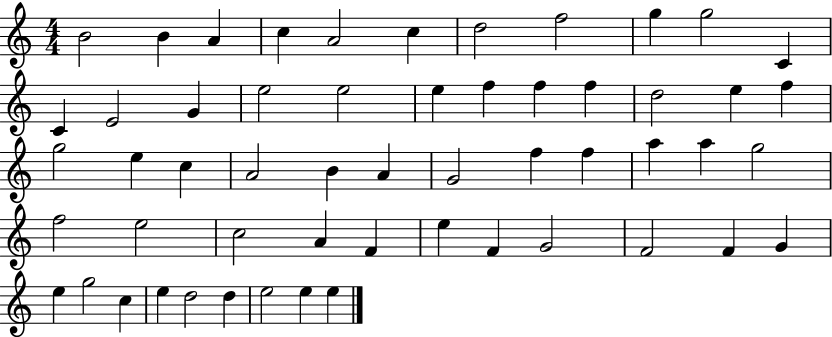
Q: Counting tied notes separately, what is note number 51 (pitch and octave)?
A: D5